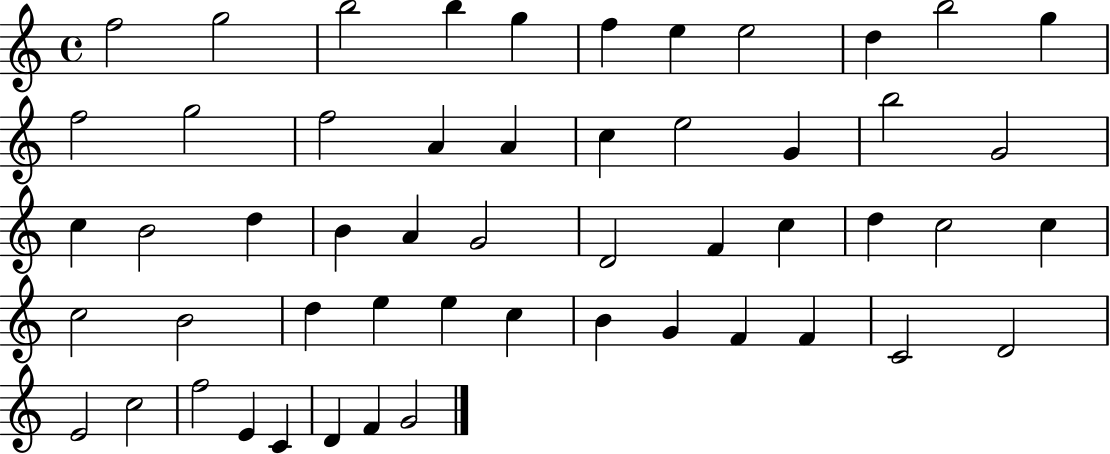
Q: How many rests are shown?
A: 0